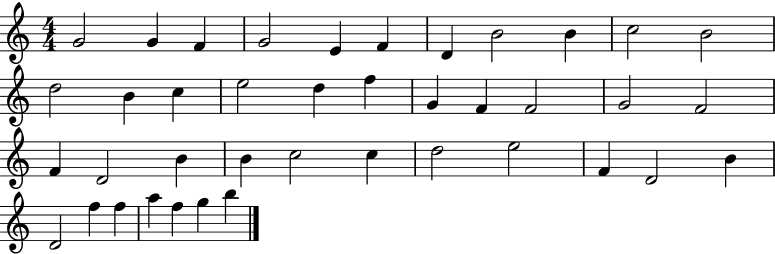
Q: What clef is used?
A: treble